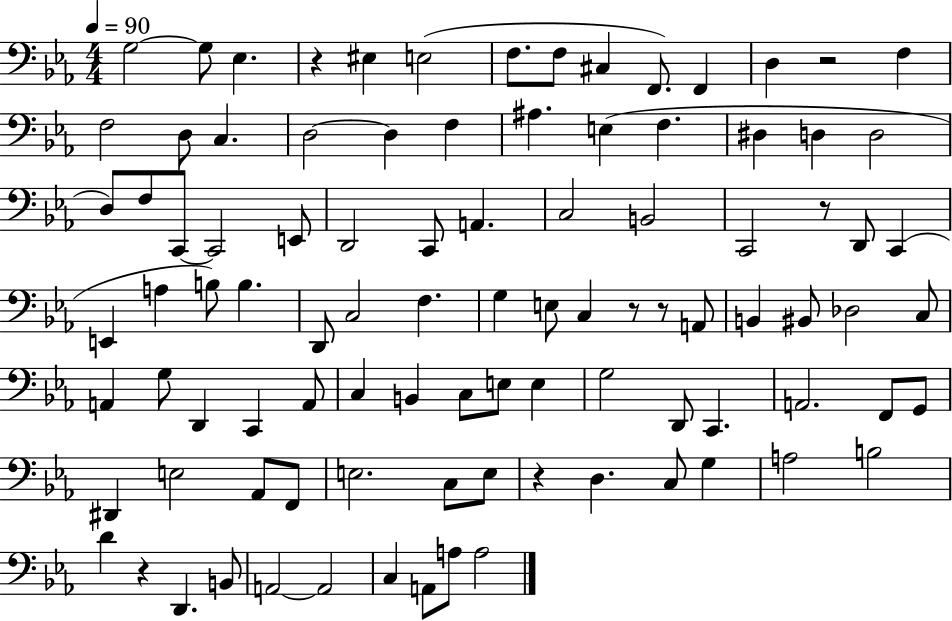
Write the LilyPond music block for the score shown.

{
  \clef bass
  \numericTimeSignature
  \time 4/4
  \key ees \major
  \tempo 4 = 90
  g2~ g8 ees4. | r4 eis4 e2( | f8. f8 cis4 f,8.) f,4 | d4 r2 f4 | \break f2 d8 c4. | d2~ d4 f4 | ais4. e4( f4. | dis4 d4 d2 | \break d8) f8 c,8~ c,2 e,8 | d,2 c,8 a,4. | c2 b,2 | c,2 r8 d,8 c,4( | \break e,4 a4 b8) b4. | d,8 c2 f4. | g4 e8 c4 r8 r8 a,8 | b,4 bis,8 des2 c8 | \break a,4 g8 d,4 c,4 a,8 | c4 b,4 c8 e8 e4 | g2 d,8 c,4. | a,2. f,8 g,8 | \break dis,4 e2 aes,8 f,8 | e2. c8 e8 | r4 d4. c8 g4 | a2 b2 | \break d'4 r4 d,4. b,8 | a,2~ a,2 | c4 a,8 a8 a2 | \bar "|."
}